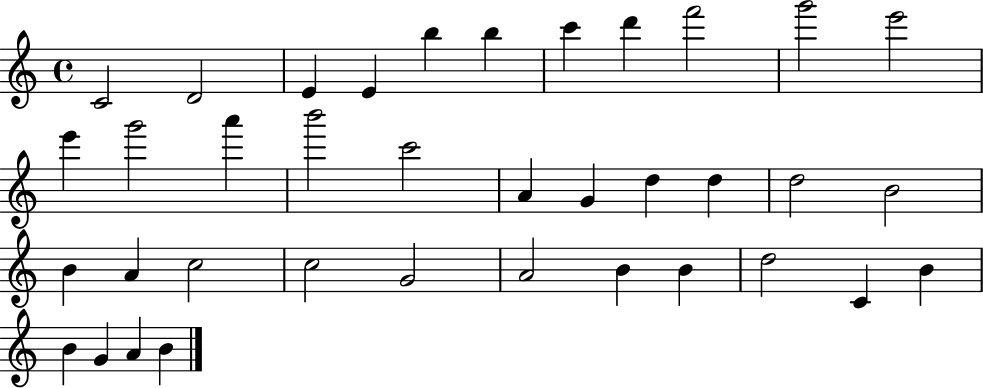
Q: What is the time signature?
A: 4/4